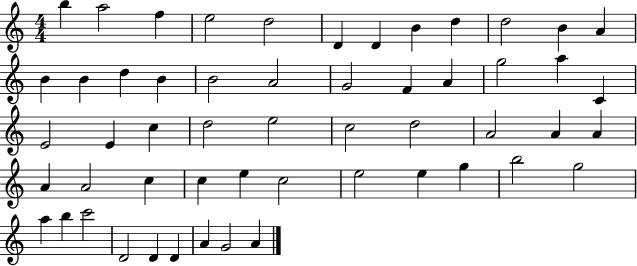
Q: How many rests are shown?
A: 0